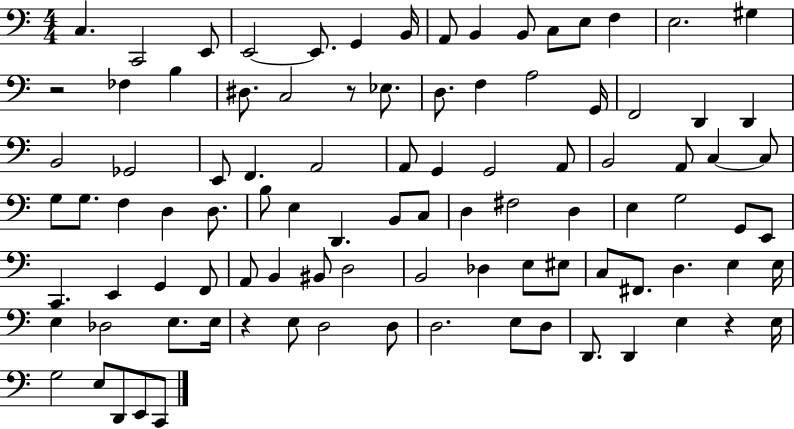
X:1
T:
M:4/4
L:1/8
K:C clef=bass
C,3 C,,4 E,, | E,,4- E,,3/2 G,,2 B,,/2 | A,, B,,2 B,, C, E, F,2 | E,6 ^G,2 |
z4 _F,2 B,2 | ^D,3/2 C,4 z _E,3/2 | D,3/2 F,2 A,4 G,,/2 | F,,4 D,,2 D,,2 |
B,,4 _G,,4 | E,, F,,3 A,,4 | A,, G,,2 G,,4 A,, | B,,4 A,, C,2- C, |
G, G,3/2 F,2 D,2 D,3/2 | B, E,2 D,,3 B,, C, | D,2 ^F,4 D,2 | E,2 G,4 G,, E,, |
C,,3 E,,2 G,,2 F,, | A,, B,,2 ^B,, D,4 | B,,4 _D,2 E, ^E, | C, ^F,,3/2 D,3 E,2 E,/2 |
E,2 _D,4 E,3/2 E,/2 | z2 E, D,4 D, | D,6 E, D, | D,,3/2 D,,2 E,2 z2 E,/2 |
G,4 E, D,, E,, C,, |]